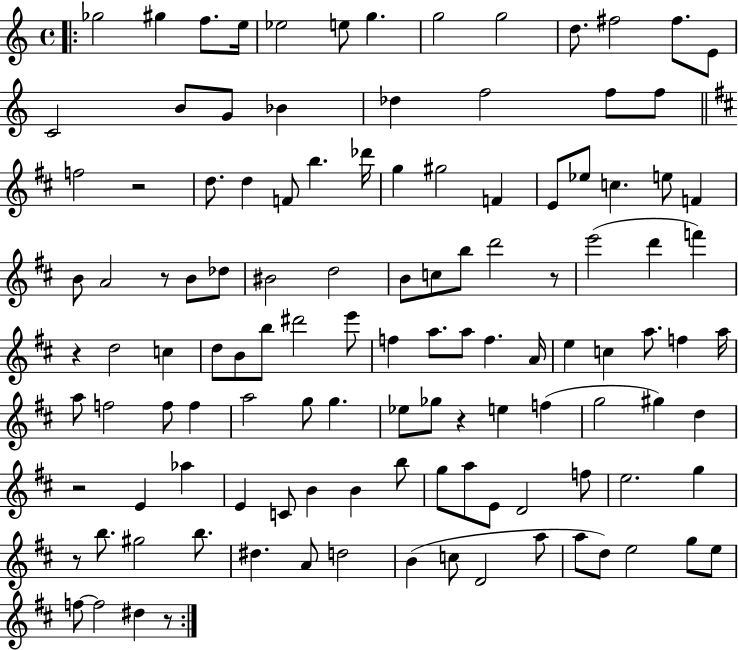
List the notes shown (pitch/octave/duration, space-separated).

Gb5/h G#5/q F5/e. E5/s Eb5/h E5/e G5/q. G5/h G5/h D5/e. F#5/h F#5/e. E4/e C4/h B4/e G4/e Bb4/q Db5/q F5/h F5/e F5/e F5/h R/h D5/e. D5/q F4/e B5/q. Db6/s G5/q G#5/h F4/q E4/e Eb5/e C5/q. E5/e F4/q B4/e A4/h R/e B4/e Db5/e B#4/h D5/h B4/e C5/e B5/e D6/h R/e E6/h D6/q F6/q R/q D5/h C5/q D5/e B4/e B5/e D#6/h E6/e F5/q A5/e. A5/e F5/q. A4/s E5/q C5/q A5/e. F5/q A5/s A5/e F5/h F5/e F5/q A5/h G5/e G5/q. Eb5/e Gb5/e R/q E5/q F5/q G5/h G#5/q D5/q R/h E4/q Ab5/q E4/q C4/e B4/q B4/q B5/e G5/e A5/e E4/e D4/h F5/e E5/h. G5/q R/e B5/e. G#5/h B5/e. D#5/q. A4/e D5/h B4/q C5/e D4/h A5/e A5/e D5/e E5/h G5/e E5/e F5/e F5/h D#5/q R/e